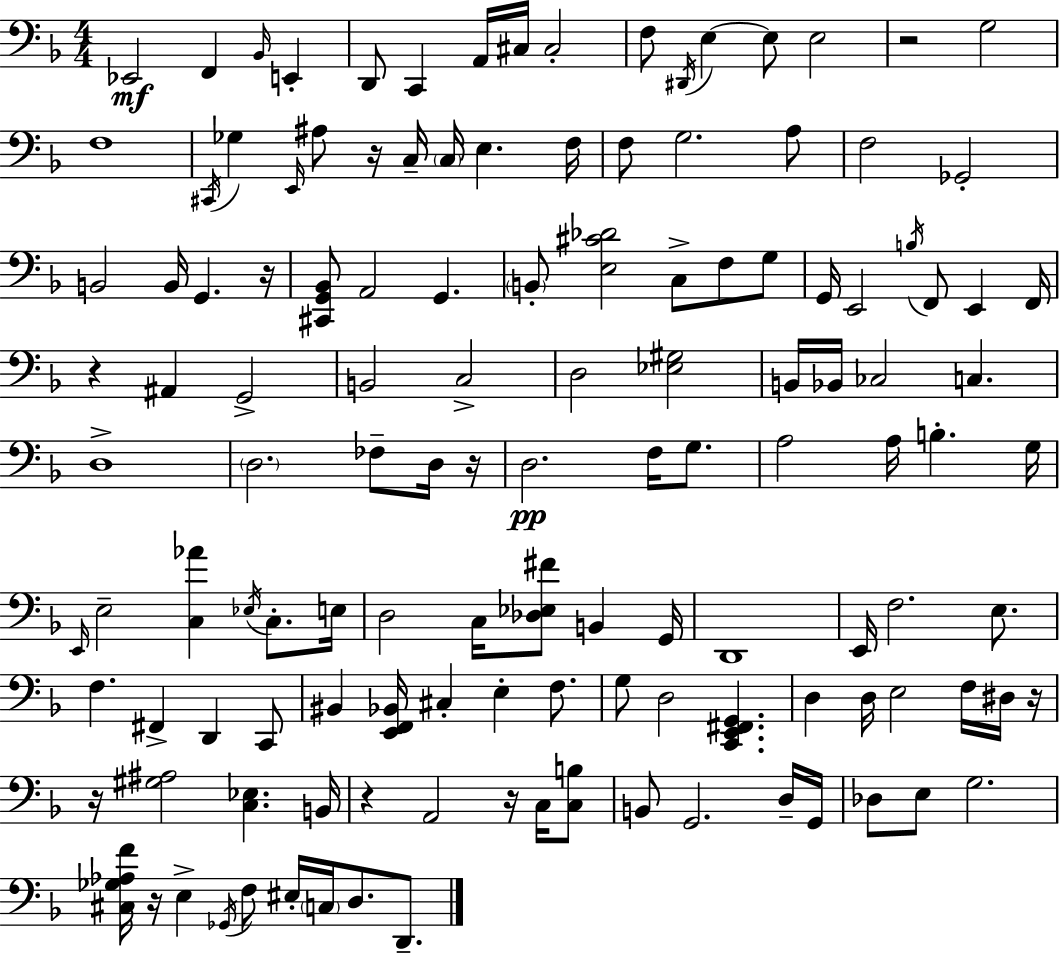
{
  \clef bass
  \numericTimeSignature
  \time 4/4
  \key f \major
  ees,2\mf f,4 \grace { bes,16 } e,4-. | d,8 c,4 a,16 cis16 cis2-. | f8 \acciaccatura { dis,16 } e4~ e8 e2 | r2 g2 | \break f1 | \acciaccatura { cis,16 } ges4 \grace { e,16 } ais8 r16 c16-- \parenthesize c16 e4. f16 | f8 g2. a8 | f2 ges,2-. | \break b,2 b,16 g,4. r16 | <cis, g, bes,>8 a,2 g,4. | \parenthesize b,8-. <e cis' des'>2 c8-> f8 g8 | g,16 e,2 \acciaccatura { b16 } f,8 e,4 f,16 | \break r4 ais,4 g,2-> | b,2 c2-> | d2 <ees gis>2 | b,16 bes,16 ces2 c4. | \break d1-> | \parenthesize d2. fes8-- d16 r16 | d2.\pp f16 g8. | a2 a16 b4.-. g16 | \break \grace { e,16 } e2-- <c aes'>4 \acciaccatura { ees16 } c8.-. e16 | d2 c16 <des ees fis'>8 b,4 g,16 | d,1 | e,16 f2. e8. | \break f4. fis,4-> d,4 c,8 | bis,4 <e, f, bes,>16 cis4-. e4-. f8. | g8 d2 <c, e, fis, g,>4. | d4 d16 e2 f16 dis16 r16 | \break r16 <gis ais>2 <c ees>4. b,16 | r4 a,2 r16 c16 <c b>8 | b,8 g,2. d16-- g,16 | des8 e8 g2. | \break <cis ges aes f'>16 r16 e4-> \acciaccatura { ges,16 } f8 eis16-. \parenthesize c16 d8. d,8.-- | \bar "|."
}